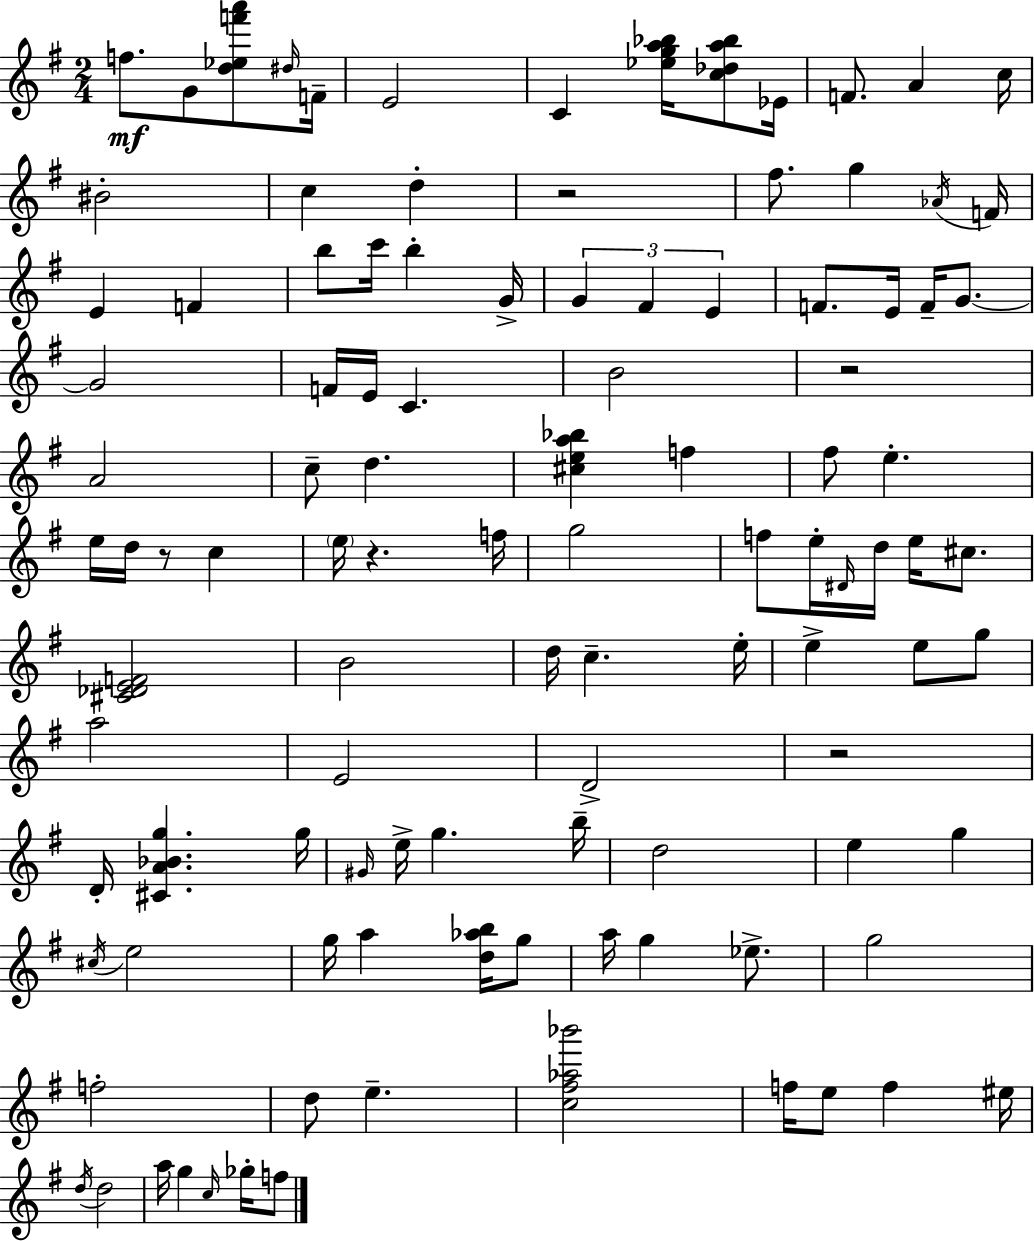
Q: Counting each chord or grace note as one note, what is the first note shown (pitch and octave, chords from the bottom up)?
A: F5